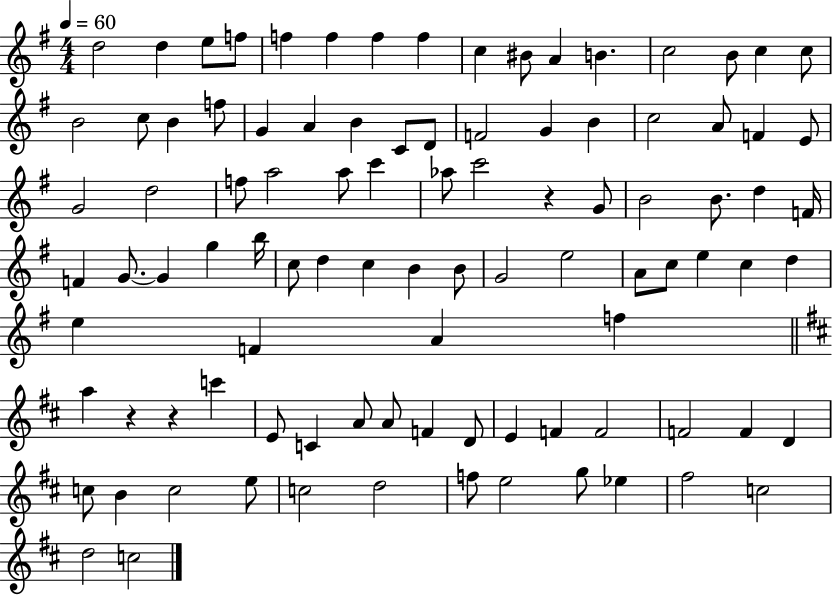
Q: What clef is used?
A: treble